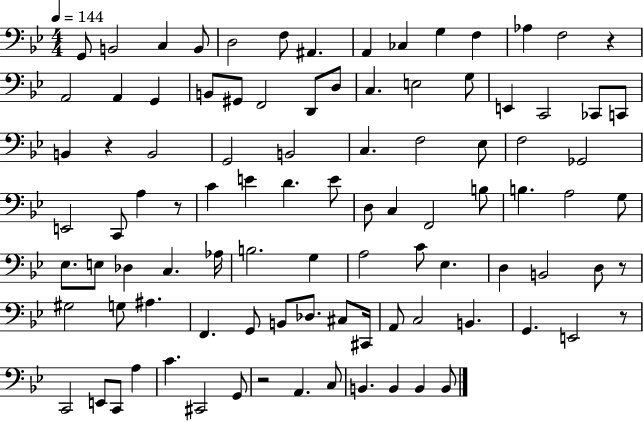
G2/e B2/h C3/q B2/e D3/h F3/e A#2/q. A2/q Cb3/q G3/q F3/q Ab3/q F3/h R/q A2/h A2/q G2/q B2/e G#2/e F2/h D2/e D3/e C3/q. E3/h G3/e E2/q C2/h Cb2/e C2/e B2/q R/q B2/h G2/h B2/h C3/q. F3/h Eb3/e F3/h Gb2/h E2/h C2/e A3/q R/e C4/q E4/q D4/q. E4/e D3/e C3/q F2/h B3/e B3/q. A3/h G3/e Eb3/e. E3/e Db3/q C3/q. Ab3/s B3/h. G3/q A3/h C4/e Eb3/q. D3/q B2/h D3/e R/e G#3/h G3/e A#3/q. F2/q. G2/e B2/e Db3/e. C#3/e C#2/s A2/e C3/h B2/q. G2/q. E2/h R/e C2/h E2/e C2/e A3/q C4/q. C#2/h G2/e R/h A2/q. C3/e B2/q. B2/q B2/q B2/e